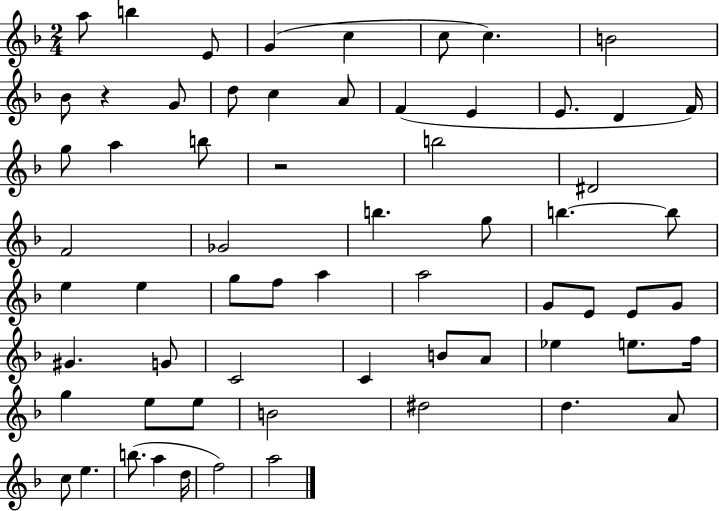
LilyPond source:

{
  \clef treble
  \numericTimeSignature
  \time 2/4
  \key f \major
  a''8 b''4 e'8 | g'4( c''4 | c''8 c''4.) | b'2 | \break bes'8 r4 g'8 | d''8 c''4 a'8 | f'4( e'4 | e'8. d'4 f'16) | \break g''8 a''4 b''8 | r2 | b''2 | dis'2 | \break f'2 | ges'2 | b''4. g''8 | b''4.~ b''8 | \break e''4 e''4 | g''8 f''8 a''4 | a''2 | g'8 e'8 e'8 g'8 | \break gis'4. g'8 | c'2 | c'4 b'8 a'8 | ees''4 e''8. f''16 | \break g''4 e''8 e''8 | b'2 | dis''2 | d''4. a'8 | \break c''8 e''4. | b''8.( a''4 d''16 | f''2) | a''2 | \break \bar "|."
}